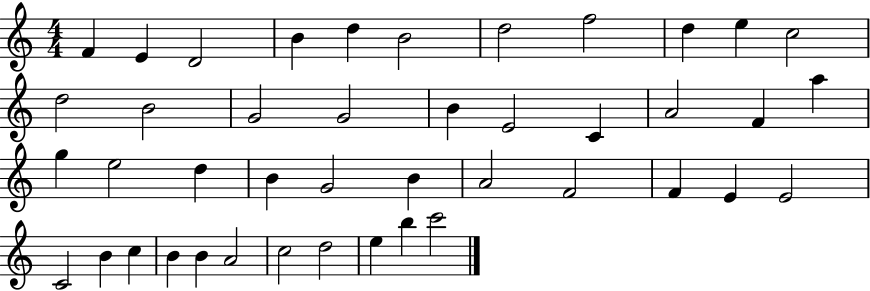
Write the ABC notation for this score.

X:1
T:
M:4/4
L:1/8
K:C
F2 E2 D4 | B2 d2 B4 | d4 f4 | d2 e2 c4 |
d4 B4 | G4 G4 | B2 E4 C2 | A4 F2 a2 |
g2 e4 d2 | B2 G4 B2 | A4 F4 | F2 E2 E4 |
C4 B2 c2 | B2 B2 A4 | c4 d4 | e2 b2 c'4 |]